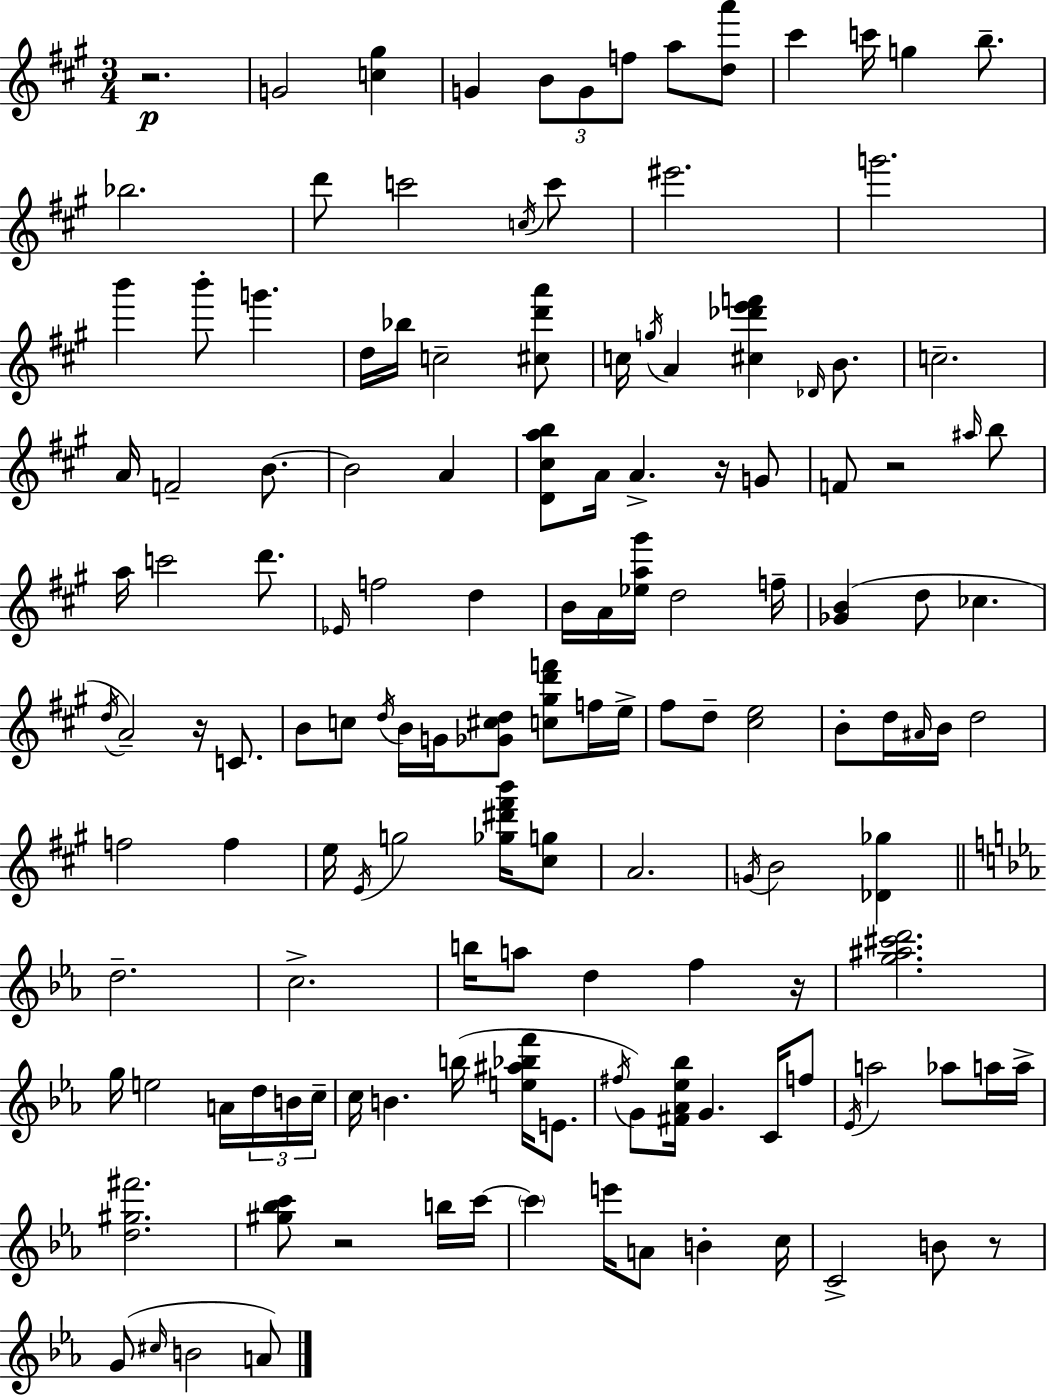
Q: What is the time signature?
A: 3/4